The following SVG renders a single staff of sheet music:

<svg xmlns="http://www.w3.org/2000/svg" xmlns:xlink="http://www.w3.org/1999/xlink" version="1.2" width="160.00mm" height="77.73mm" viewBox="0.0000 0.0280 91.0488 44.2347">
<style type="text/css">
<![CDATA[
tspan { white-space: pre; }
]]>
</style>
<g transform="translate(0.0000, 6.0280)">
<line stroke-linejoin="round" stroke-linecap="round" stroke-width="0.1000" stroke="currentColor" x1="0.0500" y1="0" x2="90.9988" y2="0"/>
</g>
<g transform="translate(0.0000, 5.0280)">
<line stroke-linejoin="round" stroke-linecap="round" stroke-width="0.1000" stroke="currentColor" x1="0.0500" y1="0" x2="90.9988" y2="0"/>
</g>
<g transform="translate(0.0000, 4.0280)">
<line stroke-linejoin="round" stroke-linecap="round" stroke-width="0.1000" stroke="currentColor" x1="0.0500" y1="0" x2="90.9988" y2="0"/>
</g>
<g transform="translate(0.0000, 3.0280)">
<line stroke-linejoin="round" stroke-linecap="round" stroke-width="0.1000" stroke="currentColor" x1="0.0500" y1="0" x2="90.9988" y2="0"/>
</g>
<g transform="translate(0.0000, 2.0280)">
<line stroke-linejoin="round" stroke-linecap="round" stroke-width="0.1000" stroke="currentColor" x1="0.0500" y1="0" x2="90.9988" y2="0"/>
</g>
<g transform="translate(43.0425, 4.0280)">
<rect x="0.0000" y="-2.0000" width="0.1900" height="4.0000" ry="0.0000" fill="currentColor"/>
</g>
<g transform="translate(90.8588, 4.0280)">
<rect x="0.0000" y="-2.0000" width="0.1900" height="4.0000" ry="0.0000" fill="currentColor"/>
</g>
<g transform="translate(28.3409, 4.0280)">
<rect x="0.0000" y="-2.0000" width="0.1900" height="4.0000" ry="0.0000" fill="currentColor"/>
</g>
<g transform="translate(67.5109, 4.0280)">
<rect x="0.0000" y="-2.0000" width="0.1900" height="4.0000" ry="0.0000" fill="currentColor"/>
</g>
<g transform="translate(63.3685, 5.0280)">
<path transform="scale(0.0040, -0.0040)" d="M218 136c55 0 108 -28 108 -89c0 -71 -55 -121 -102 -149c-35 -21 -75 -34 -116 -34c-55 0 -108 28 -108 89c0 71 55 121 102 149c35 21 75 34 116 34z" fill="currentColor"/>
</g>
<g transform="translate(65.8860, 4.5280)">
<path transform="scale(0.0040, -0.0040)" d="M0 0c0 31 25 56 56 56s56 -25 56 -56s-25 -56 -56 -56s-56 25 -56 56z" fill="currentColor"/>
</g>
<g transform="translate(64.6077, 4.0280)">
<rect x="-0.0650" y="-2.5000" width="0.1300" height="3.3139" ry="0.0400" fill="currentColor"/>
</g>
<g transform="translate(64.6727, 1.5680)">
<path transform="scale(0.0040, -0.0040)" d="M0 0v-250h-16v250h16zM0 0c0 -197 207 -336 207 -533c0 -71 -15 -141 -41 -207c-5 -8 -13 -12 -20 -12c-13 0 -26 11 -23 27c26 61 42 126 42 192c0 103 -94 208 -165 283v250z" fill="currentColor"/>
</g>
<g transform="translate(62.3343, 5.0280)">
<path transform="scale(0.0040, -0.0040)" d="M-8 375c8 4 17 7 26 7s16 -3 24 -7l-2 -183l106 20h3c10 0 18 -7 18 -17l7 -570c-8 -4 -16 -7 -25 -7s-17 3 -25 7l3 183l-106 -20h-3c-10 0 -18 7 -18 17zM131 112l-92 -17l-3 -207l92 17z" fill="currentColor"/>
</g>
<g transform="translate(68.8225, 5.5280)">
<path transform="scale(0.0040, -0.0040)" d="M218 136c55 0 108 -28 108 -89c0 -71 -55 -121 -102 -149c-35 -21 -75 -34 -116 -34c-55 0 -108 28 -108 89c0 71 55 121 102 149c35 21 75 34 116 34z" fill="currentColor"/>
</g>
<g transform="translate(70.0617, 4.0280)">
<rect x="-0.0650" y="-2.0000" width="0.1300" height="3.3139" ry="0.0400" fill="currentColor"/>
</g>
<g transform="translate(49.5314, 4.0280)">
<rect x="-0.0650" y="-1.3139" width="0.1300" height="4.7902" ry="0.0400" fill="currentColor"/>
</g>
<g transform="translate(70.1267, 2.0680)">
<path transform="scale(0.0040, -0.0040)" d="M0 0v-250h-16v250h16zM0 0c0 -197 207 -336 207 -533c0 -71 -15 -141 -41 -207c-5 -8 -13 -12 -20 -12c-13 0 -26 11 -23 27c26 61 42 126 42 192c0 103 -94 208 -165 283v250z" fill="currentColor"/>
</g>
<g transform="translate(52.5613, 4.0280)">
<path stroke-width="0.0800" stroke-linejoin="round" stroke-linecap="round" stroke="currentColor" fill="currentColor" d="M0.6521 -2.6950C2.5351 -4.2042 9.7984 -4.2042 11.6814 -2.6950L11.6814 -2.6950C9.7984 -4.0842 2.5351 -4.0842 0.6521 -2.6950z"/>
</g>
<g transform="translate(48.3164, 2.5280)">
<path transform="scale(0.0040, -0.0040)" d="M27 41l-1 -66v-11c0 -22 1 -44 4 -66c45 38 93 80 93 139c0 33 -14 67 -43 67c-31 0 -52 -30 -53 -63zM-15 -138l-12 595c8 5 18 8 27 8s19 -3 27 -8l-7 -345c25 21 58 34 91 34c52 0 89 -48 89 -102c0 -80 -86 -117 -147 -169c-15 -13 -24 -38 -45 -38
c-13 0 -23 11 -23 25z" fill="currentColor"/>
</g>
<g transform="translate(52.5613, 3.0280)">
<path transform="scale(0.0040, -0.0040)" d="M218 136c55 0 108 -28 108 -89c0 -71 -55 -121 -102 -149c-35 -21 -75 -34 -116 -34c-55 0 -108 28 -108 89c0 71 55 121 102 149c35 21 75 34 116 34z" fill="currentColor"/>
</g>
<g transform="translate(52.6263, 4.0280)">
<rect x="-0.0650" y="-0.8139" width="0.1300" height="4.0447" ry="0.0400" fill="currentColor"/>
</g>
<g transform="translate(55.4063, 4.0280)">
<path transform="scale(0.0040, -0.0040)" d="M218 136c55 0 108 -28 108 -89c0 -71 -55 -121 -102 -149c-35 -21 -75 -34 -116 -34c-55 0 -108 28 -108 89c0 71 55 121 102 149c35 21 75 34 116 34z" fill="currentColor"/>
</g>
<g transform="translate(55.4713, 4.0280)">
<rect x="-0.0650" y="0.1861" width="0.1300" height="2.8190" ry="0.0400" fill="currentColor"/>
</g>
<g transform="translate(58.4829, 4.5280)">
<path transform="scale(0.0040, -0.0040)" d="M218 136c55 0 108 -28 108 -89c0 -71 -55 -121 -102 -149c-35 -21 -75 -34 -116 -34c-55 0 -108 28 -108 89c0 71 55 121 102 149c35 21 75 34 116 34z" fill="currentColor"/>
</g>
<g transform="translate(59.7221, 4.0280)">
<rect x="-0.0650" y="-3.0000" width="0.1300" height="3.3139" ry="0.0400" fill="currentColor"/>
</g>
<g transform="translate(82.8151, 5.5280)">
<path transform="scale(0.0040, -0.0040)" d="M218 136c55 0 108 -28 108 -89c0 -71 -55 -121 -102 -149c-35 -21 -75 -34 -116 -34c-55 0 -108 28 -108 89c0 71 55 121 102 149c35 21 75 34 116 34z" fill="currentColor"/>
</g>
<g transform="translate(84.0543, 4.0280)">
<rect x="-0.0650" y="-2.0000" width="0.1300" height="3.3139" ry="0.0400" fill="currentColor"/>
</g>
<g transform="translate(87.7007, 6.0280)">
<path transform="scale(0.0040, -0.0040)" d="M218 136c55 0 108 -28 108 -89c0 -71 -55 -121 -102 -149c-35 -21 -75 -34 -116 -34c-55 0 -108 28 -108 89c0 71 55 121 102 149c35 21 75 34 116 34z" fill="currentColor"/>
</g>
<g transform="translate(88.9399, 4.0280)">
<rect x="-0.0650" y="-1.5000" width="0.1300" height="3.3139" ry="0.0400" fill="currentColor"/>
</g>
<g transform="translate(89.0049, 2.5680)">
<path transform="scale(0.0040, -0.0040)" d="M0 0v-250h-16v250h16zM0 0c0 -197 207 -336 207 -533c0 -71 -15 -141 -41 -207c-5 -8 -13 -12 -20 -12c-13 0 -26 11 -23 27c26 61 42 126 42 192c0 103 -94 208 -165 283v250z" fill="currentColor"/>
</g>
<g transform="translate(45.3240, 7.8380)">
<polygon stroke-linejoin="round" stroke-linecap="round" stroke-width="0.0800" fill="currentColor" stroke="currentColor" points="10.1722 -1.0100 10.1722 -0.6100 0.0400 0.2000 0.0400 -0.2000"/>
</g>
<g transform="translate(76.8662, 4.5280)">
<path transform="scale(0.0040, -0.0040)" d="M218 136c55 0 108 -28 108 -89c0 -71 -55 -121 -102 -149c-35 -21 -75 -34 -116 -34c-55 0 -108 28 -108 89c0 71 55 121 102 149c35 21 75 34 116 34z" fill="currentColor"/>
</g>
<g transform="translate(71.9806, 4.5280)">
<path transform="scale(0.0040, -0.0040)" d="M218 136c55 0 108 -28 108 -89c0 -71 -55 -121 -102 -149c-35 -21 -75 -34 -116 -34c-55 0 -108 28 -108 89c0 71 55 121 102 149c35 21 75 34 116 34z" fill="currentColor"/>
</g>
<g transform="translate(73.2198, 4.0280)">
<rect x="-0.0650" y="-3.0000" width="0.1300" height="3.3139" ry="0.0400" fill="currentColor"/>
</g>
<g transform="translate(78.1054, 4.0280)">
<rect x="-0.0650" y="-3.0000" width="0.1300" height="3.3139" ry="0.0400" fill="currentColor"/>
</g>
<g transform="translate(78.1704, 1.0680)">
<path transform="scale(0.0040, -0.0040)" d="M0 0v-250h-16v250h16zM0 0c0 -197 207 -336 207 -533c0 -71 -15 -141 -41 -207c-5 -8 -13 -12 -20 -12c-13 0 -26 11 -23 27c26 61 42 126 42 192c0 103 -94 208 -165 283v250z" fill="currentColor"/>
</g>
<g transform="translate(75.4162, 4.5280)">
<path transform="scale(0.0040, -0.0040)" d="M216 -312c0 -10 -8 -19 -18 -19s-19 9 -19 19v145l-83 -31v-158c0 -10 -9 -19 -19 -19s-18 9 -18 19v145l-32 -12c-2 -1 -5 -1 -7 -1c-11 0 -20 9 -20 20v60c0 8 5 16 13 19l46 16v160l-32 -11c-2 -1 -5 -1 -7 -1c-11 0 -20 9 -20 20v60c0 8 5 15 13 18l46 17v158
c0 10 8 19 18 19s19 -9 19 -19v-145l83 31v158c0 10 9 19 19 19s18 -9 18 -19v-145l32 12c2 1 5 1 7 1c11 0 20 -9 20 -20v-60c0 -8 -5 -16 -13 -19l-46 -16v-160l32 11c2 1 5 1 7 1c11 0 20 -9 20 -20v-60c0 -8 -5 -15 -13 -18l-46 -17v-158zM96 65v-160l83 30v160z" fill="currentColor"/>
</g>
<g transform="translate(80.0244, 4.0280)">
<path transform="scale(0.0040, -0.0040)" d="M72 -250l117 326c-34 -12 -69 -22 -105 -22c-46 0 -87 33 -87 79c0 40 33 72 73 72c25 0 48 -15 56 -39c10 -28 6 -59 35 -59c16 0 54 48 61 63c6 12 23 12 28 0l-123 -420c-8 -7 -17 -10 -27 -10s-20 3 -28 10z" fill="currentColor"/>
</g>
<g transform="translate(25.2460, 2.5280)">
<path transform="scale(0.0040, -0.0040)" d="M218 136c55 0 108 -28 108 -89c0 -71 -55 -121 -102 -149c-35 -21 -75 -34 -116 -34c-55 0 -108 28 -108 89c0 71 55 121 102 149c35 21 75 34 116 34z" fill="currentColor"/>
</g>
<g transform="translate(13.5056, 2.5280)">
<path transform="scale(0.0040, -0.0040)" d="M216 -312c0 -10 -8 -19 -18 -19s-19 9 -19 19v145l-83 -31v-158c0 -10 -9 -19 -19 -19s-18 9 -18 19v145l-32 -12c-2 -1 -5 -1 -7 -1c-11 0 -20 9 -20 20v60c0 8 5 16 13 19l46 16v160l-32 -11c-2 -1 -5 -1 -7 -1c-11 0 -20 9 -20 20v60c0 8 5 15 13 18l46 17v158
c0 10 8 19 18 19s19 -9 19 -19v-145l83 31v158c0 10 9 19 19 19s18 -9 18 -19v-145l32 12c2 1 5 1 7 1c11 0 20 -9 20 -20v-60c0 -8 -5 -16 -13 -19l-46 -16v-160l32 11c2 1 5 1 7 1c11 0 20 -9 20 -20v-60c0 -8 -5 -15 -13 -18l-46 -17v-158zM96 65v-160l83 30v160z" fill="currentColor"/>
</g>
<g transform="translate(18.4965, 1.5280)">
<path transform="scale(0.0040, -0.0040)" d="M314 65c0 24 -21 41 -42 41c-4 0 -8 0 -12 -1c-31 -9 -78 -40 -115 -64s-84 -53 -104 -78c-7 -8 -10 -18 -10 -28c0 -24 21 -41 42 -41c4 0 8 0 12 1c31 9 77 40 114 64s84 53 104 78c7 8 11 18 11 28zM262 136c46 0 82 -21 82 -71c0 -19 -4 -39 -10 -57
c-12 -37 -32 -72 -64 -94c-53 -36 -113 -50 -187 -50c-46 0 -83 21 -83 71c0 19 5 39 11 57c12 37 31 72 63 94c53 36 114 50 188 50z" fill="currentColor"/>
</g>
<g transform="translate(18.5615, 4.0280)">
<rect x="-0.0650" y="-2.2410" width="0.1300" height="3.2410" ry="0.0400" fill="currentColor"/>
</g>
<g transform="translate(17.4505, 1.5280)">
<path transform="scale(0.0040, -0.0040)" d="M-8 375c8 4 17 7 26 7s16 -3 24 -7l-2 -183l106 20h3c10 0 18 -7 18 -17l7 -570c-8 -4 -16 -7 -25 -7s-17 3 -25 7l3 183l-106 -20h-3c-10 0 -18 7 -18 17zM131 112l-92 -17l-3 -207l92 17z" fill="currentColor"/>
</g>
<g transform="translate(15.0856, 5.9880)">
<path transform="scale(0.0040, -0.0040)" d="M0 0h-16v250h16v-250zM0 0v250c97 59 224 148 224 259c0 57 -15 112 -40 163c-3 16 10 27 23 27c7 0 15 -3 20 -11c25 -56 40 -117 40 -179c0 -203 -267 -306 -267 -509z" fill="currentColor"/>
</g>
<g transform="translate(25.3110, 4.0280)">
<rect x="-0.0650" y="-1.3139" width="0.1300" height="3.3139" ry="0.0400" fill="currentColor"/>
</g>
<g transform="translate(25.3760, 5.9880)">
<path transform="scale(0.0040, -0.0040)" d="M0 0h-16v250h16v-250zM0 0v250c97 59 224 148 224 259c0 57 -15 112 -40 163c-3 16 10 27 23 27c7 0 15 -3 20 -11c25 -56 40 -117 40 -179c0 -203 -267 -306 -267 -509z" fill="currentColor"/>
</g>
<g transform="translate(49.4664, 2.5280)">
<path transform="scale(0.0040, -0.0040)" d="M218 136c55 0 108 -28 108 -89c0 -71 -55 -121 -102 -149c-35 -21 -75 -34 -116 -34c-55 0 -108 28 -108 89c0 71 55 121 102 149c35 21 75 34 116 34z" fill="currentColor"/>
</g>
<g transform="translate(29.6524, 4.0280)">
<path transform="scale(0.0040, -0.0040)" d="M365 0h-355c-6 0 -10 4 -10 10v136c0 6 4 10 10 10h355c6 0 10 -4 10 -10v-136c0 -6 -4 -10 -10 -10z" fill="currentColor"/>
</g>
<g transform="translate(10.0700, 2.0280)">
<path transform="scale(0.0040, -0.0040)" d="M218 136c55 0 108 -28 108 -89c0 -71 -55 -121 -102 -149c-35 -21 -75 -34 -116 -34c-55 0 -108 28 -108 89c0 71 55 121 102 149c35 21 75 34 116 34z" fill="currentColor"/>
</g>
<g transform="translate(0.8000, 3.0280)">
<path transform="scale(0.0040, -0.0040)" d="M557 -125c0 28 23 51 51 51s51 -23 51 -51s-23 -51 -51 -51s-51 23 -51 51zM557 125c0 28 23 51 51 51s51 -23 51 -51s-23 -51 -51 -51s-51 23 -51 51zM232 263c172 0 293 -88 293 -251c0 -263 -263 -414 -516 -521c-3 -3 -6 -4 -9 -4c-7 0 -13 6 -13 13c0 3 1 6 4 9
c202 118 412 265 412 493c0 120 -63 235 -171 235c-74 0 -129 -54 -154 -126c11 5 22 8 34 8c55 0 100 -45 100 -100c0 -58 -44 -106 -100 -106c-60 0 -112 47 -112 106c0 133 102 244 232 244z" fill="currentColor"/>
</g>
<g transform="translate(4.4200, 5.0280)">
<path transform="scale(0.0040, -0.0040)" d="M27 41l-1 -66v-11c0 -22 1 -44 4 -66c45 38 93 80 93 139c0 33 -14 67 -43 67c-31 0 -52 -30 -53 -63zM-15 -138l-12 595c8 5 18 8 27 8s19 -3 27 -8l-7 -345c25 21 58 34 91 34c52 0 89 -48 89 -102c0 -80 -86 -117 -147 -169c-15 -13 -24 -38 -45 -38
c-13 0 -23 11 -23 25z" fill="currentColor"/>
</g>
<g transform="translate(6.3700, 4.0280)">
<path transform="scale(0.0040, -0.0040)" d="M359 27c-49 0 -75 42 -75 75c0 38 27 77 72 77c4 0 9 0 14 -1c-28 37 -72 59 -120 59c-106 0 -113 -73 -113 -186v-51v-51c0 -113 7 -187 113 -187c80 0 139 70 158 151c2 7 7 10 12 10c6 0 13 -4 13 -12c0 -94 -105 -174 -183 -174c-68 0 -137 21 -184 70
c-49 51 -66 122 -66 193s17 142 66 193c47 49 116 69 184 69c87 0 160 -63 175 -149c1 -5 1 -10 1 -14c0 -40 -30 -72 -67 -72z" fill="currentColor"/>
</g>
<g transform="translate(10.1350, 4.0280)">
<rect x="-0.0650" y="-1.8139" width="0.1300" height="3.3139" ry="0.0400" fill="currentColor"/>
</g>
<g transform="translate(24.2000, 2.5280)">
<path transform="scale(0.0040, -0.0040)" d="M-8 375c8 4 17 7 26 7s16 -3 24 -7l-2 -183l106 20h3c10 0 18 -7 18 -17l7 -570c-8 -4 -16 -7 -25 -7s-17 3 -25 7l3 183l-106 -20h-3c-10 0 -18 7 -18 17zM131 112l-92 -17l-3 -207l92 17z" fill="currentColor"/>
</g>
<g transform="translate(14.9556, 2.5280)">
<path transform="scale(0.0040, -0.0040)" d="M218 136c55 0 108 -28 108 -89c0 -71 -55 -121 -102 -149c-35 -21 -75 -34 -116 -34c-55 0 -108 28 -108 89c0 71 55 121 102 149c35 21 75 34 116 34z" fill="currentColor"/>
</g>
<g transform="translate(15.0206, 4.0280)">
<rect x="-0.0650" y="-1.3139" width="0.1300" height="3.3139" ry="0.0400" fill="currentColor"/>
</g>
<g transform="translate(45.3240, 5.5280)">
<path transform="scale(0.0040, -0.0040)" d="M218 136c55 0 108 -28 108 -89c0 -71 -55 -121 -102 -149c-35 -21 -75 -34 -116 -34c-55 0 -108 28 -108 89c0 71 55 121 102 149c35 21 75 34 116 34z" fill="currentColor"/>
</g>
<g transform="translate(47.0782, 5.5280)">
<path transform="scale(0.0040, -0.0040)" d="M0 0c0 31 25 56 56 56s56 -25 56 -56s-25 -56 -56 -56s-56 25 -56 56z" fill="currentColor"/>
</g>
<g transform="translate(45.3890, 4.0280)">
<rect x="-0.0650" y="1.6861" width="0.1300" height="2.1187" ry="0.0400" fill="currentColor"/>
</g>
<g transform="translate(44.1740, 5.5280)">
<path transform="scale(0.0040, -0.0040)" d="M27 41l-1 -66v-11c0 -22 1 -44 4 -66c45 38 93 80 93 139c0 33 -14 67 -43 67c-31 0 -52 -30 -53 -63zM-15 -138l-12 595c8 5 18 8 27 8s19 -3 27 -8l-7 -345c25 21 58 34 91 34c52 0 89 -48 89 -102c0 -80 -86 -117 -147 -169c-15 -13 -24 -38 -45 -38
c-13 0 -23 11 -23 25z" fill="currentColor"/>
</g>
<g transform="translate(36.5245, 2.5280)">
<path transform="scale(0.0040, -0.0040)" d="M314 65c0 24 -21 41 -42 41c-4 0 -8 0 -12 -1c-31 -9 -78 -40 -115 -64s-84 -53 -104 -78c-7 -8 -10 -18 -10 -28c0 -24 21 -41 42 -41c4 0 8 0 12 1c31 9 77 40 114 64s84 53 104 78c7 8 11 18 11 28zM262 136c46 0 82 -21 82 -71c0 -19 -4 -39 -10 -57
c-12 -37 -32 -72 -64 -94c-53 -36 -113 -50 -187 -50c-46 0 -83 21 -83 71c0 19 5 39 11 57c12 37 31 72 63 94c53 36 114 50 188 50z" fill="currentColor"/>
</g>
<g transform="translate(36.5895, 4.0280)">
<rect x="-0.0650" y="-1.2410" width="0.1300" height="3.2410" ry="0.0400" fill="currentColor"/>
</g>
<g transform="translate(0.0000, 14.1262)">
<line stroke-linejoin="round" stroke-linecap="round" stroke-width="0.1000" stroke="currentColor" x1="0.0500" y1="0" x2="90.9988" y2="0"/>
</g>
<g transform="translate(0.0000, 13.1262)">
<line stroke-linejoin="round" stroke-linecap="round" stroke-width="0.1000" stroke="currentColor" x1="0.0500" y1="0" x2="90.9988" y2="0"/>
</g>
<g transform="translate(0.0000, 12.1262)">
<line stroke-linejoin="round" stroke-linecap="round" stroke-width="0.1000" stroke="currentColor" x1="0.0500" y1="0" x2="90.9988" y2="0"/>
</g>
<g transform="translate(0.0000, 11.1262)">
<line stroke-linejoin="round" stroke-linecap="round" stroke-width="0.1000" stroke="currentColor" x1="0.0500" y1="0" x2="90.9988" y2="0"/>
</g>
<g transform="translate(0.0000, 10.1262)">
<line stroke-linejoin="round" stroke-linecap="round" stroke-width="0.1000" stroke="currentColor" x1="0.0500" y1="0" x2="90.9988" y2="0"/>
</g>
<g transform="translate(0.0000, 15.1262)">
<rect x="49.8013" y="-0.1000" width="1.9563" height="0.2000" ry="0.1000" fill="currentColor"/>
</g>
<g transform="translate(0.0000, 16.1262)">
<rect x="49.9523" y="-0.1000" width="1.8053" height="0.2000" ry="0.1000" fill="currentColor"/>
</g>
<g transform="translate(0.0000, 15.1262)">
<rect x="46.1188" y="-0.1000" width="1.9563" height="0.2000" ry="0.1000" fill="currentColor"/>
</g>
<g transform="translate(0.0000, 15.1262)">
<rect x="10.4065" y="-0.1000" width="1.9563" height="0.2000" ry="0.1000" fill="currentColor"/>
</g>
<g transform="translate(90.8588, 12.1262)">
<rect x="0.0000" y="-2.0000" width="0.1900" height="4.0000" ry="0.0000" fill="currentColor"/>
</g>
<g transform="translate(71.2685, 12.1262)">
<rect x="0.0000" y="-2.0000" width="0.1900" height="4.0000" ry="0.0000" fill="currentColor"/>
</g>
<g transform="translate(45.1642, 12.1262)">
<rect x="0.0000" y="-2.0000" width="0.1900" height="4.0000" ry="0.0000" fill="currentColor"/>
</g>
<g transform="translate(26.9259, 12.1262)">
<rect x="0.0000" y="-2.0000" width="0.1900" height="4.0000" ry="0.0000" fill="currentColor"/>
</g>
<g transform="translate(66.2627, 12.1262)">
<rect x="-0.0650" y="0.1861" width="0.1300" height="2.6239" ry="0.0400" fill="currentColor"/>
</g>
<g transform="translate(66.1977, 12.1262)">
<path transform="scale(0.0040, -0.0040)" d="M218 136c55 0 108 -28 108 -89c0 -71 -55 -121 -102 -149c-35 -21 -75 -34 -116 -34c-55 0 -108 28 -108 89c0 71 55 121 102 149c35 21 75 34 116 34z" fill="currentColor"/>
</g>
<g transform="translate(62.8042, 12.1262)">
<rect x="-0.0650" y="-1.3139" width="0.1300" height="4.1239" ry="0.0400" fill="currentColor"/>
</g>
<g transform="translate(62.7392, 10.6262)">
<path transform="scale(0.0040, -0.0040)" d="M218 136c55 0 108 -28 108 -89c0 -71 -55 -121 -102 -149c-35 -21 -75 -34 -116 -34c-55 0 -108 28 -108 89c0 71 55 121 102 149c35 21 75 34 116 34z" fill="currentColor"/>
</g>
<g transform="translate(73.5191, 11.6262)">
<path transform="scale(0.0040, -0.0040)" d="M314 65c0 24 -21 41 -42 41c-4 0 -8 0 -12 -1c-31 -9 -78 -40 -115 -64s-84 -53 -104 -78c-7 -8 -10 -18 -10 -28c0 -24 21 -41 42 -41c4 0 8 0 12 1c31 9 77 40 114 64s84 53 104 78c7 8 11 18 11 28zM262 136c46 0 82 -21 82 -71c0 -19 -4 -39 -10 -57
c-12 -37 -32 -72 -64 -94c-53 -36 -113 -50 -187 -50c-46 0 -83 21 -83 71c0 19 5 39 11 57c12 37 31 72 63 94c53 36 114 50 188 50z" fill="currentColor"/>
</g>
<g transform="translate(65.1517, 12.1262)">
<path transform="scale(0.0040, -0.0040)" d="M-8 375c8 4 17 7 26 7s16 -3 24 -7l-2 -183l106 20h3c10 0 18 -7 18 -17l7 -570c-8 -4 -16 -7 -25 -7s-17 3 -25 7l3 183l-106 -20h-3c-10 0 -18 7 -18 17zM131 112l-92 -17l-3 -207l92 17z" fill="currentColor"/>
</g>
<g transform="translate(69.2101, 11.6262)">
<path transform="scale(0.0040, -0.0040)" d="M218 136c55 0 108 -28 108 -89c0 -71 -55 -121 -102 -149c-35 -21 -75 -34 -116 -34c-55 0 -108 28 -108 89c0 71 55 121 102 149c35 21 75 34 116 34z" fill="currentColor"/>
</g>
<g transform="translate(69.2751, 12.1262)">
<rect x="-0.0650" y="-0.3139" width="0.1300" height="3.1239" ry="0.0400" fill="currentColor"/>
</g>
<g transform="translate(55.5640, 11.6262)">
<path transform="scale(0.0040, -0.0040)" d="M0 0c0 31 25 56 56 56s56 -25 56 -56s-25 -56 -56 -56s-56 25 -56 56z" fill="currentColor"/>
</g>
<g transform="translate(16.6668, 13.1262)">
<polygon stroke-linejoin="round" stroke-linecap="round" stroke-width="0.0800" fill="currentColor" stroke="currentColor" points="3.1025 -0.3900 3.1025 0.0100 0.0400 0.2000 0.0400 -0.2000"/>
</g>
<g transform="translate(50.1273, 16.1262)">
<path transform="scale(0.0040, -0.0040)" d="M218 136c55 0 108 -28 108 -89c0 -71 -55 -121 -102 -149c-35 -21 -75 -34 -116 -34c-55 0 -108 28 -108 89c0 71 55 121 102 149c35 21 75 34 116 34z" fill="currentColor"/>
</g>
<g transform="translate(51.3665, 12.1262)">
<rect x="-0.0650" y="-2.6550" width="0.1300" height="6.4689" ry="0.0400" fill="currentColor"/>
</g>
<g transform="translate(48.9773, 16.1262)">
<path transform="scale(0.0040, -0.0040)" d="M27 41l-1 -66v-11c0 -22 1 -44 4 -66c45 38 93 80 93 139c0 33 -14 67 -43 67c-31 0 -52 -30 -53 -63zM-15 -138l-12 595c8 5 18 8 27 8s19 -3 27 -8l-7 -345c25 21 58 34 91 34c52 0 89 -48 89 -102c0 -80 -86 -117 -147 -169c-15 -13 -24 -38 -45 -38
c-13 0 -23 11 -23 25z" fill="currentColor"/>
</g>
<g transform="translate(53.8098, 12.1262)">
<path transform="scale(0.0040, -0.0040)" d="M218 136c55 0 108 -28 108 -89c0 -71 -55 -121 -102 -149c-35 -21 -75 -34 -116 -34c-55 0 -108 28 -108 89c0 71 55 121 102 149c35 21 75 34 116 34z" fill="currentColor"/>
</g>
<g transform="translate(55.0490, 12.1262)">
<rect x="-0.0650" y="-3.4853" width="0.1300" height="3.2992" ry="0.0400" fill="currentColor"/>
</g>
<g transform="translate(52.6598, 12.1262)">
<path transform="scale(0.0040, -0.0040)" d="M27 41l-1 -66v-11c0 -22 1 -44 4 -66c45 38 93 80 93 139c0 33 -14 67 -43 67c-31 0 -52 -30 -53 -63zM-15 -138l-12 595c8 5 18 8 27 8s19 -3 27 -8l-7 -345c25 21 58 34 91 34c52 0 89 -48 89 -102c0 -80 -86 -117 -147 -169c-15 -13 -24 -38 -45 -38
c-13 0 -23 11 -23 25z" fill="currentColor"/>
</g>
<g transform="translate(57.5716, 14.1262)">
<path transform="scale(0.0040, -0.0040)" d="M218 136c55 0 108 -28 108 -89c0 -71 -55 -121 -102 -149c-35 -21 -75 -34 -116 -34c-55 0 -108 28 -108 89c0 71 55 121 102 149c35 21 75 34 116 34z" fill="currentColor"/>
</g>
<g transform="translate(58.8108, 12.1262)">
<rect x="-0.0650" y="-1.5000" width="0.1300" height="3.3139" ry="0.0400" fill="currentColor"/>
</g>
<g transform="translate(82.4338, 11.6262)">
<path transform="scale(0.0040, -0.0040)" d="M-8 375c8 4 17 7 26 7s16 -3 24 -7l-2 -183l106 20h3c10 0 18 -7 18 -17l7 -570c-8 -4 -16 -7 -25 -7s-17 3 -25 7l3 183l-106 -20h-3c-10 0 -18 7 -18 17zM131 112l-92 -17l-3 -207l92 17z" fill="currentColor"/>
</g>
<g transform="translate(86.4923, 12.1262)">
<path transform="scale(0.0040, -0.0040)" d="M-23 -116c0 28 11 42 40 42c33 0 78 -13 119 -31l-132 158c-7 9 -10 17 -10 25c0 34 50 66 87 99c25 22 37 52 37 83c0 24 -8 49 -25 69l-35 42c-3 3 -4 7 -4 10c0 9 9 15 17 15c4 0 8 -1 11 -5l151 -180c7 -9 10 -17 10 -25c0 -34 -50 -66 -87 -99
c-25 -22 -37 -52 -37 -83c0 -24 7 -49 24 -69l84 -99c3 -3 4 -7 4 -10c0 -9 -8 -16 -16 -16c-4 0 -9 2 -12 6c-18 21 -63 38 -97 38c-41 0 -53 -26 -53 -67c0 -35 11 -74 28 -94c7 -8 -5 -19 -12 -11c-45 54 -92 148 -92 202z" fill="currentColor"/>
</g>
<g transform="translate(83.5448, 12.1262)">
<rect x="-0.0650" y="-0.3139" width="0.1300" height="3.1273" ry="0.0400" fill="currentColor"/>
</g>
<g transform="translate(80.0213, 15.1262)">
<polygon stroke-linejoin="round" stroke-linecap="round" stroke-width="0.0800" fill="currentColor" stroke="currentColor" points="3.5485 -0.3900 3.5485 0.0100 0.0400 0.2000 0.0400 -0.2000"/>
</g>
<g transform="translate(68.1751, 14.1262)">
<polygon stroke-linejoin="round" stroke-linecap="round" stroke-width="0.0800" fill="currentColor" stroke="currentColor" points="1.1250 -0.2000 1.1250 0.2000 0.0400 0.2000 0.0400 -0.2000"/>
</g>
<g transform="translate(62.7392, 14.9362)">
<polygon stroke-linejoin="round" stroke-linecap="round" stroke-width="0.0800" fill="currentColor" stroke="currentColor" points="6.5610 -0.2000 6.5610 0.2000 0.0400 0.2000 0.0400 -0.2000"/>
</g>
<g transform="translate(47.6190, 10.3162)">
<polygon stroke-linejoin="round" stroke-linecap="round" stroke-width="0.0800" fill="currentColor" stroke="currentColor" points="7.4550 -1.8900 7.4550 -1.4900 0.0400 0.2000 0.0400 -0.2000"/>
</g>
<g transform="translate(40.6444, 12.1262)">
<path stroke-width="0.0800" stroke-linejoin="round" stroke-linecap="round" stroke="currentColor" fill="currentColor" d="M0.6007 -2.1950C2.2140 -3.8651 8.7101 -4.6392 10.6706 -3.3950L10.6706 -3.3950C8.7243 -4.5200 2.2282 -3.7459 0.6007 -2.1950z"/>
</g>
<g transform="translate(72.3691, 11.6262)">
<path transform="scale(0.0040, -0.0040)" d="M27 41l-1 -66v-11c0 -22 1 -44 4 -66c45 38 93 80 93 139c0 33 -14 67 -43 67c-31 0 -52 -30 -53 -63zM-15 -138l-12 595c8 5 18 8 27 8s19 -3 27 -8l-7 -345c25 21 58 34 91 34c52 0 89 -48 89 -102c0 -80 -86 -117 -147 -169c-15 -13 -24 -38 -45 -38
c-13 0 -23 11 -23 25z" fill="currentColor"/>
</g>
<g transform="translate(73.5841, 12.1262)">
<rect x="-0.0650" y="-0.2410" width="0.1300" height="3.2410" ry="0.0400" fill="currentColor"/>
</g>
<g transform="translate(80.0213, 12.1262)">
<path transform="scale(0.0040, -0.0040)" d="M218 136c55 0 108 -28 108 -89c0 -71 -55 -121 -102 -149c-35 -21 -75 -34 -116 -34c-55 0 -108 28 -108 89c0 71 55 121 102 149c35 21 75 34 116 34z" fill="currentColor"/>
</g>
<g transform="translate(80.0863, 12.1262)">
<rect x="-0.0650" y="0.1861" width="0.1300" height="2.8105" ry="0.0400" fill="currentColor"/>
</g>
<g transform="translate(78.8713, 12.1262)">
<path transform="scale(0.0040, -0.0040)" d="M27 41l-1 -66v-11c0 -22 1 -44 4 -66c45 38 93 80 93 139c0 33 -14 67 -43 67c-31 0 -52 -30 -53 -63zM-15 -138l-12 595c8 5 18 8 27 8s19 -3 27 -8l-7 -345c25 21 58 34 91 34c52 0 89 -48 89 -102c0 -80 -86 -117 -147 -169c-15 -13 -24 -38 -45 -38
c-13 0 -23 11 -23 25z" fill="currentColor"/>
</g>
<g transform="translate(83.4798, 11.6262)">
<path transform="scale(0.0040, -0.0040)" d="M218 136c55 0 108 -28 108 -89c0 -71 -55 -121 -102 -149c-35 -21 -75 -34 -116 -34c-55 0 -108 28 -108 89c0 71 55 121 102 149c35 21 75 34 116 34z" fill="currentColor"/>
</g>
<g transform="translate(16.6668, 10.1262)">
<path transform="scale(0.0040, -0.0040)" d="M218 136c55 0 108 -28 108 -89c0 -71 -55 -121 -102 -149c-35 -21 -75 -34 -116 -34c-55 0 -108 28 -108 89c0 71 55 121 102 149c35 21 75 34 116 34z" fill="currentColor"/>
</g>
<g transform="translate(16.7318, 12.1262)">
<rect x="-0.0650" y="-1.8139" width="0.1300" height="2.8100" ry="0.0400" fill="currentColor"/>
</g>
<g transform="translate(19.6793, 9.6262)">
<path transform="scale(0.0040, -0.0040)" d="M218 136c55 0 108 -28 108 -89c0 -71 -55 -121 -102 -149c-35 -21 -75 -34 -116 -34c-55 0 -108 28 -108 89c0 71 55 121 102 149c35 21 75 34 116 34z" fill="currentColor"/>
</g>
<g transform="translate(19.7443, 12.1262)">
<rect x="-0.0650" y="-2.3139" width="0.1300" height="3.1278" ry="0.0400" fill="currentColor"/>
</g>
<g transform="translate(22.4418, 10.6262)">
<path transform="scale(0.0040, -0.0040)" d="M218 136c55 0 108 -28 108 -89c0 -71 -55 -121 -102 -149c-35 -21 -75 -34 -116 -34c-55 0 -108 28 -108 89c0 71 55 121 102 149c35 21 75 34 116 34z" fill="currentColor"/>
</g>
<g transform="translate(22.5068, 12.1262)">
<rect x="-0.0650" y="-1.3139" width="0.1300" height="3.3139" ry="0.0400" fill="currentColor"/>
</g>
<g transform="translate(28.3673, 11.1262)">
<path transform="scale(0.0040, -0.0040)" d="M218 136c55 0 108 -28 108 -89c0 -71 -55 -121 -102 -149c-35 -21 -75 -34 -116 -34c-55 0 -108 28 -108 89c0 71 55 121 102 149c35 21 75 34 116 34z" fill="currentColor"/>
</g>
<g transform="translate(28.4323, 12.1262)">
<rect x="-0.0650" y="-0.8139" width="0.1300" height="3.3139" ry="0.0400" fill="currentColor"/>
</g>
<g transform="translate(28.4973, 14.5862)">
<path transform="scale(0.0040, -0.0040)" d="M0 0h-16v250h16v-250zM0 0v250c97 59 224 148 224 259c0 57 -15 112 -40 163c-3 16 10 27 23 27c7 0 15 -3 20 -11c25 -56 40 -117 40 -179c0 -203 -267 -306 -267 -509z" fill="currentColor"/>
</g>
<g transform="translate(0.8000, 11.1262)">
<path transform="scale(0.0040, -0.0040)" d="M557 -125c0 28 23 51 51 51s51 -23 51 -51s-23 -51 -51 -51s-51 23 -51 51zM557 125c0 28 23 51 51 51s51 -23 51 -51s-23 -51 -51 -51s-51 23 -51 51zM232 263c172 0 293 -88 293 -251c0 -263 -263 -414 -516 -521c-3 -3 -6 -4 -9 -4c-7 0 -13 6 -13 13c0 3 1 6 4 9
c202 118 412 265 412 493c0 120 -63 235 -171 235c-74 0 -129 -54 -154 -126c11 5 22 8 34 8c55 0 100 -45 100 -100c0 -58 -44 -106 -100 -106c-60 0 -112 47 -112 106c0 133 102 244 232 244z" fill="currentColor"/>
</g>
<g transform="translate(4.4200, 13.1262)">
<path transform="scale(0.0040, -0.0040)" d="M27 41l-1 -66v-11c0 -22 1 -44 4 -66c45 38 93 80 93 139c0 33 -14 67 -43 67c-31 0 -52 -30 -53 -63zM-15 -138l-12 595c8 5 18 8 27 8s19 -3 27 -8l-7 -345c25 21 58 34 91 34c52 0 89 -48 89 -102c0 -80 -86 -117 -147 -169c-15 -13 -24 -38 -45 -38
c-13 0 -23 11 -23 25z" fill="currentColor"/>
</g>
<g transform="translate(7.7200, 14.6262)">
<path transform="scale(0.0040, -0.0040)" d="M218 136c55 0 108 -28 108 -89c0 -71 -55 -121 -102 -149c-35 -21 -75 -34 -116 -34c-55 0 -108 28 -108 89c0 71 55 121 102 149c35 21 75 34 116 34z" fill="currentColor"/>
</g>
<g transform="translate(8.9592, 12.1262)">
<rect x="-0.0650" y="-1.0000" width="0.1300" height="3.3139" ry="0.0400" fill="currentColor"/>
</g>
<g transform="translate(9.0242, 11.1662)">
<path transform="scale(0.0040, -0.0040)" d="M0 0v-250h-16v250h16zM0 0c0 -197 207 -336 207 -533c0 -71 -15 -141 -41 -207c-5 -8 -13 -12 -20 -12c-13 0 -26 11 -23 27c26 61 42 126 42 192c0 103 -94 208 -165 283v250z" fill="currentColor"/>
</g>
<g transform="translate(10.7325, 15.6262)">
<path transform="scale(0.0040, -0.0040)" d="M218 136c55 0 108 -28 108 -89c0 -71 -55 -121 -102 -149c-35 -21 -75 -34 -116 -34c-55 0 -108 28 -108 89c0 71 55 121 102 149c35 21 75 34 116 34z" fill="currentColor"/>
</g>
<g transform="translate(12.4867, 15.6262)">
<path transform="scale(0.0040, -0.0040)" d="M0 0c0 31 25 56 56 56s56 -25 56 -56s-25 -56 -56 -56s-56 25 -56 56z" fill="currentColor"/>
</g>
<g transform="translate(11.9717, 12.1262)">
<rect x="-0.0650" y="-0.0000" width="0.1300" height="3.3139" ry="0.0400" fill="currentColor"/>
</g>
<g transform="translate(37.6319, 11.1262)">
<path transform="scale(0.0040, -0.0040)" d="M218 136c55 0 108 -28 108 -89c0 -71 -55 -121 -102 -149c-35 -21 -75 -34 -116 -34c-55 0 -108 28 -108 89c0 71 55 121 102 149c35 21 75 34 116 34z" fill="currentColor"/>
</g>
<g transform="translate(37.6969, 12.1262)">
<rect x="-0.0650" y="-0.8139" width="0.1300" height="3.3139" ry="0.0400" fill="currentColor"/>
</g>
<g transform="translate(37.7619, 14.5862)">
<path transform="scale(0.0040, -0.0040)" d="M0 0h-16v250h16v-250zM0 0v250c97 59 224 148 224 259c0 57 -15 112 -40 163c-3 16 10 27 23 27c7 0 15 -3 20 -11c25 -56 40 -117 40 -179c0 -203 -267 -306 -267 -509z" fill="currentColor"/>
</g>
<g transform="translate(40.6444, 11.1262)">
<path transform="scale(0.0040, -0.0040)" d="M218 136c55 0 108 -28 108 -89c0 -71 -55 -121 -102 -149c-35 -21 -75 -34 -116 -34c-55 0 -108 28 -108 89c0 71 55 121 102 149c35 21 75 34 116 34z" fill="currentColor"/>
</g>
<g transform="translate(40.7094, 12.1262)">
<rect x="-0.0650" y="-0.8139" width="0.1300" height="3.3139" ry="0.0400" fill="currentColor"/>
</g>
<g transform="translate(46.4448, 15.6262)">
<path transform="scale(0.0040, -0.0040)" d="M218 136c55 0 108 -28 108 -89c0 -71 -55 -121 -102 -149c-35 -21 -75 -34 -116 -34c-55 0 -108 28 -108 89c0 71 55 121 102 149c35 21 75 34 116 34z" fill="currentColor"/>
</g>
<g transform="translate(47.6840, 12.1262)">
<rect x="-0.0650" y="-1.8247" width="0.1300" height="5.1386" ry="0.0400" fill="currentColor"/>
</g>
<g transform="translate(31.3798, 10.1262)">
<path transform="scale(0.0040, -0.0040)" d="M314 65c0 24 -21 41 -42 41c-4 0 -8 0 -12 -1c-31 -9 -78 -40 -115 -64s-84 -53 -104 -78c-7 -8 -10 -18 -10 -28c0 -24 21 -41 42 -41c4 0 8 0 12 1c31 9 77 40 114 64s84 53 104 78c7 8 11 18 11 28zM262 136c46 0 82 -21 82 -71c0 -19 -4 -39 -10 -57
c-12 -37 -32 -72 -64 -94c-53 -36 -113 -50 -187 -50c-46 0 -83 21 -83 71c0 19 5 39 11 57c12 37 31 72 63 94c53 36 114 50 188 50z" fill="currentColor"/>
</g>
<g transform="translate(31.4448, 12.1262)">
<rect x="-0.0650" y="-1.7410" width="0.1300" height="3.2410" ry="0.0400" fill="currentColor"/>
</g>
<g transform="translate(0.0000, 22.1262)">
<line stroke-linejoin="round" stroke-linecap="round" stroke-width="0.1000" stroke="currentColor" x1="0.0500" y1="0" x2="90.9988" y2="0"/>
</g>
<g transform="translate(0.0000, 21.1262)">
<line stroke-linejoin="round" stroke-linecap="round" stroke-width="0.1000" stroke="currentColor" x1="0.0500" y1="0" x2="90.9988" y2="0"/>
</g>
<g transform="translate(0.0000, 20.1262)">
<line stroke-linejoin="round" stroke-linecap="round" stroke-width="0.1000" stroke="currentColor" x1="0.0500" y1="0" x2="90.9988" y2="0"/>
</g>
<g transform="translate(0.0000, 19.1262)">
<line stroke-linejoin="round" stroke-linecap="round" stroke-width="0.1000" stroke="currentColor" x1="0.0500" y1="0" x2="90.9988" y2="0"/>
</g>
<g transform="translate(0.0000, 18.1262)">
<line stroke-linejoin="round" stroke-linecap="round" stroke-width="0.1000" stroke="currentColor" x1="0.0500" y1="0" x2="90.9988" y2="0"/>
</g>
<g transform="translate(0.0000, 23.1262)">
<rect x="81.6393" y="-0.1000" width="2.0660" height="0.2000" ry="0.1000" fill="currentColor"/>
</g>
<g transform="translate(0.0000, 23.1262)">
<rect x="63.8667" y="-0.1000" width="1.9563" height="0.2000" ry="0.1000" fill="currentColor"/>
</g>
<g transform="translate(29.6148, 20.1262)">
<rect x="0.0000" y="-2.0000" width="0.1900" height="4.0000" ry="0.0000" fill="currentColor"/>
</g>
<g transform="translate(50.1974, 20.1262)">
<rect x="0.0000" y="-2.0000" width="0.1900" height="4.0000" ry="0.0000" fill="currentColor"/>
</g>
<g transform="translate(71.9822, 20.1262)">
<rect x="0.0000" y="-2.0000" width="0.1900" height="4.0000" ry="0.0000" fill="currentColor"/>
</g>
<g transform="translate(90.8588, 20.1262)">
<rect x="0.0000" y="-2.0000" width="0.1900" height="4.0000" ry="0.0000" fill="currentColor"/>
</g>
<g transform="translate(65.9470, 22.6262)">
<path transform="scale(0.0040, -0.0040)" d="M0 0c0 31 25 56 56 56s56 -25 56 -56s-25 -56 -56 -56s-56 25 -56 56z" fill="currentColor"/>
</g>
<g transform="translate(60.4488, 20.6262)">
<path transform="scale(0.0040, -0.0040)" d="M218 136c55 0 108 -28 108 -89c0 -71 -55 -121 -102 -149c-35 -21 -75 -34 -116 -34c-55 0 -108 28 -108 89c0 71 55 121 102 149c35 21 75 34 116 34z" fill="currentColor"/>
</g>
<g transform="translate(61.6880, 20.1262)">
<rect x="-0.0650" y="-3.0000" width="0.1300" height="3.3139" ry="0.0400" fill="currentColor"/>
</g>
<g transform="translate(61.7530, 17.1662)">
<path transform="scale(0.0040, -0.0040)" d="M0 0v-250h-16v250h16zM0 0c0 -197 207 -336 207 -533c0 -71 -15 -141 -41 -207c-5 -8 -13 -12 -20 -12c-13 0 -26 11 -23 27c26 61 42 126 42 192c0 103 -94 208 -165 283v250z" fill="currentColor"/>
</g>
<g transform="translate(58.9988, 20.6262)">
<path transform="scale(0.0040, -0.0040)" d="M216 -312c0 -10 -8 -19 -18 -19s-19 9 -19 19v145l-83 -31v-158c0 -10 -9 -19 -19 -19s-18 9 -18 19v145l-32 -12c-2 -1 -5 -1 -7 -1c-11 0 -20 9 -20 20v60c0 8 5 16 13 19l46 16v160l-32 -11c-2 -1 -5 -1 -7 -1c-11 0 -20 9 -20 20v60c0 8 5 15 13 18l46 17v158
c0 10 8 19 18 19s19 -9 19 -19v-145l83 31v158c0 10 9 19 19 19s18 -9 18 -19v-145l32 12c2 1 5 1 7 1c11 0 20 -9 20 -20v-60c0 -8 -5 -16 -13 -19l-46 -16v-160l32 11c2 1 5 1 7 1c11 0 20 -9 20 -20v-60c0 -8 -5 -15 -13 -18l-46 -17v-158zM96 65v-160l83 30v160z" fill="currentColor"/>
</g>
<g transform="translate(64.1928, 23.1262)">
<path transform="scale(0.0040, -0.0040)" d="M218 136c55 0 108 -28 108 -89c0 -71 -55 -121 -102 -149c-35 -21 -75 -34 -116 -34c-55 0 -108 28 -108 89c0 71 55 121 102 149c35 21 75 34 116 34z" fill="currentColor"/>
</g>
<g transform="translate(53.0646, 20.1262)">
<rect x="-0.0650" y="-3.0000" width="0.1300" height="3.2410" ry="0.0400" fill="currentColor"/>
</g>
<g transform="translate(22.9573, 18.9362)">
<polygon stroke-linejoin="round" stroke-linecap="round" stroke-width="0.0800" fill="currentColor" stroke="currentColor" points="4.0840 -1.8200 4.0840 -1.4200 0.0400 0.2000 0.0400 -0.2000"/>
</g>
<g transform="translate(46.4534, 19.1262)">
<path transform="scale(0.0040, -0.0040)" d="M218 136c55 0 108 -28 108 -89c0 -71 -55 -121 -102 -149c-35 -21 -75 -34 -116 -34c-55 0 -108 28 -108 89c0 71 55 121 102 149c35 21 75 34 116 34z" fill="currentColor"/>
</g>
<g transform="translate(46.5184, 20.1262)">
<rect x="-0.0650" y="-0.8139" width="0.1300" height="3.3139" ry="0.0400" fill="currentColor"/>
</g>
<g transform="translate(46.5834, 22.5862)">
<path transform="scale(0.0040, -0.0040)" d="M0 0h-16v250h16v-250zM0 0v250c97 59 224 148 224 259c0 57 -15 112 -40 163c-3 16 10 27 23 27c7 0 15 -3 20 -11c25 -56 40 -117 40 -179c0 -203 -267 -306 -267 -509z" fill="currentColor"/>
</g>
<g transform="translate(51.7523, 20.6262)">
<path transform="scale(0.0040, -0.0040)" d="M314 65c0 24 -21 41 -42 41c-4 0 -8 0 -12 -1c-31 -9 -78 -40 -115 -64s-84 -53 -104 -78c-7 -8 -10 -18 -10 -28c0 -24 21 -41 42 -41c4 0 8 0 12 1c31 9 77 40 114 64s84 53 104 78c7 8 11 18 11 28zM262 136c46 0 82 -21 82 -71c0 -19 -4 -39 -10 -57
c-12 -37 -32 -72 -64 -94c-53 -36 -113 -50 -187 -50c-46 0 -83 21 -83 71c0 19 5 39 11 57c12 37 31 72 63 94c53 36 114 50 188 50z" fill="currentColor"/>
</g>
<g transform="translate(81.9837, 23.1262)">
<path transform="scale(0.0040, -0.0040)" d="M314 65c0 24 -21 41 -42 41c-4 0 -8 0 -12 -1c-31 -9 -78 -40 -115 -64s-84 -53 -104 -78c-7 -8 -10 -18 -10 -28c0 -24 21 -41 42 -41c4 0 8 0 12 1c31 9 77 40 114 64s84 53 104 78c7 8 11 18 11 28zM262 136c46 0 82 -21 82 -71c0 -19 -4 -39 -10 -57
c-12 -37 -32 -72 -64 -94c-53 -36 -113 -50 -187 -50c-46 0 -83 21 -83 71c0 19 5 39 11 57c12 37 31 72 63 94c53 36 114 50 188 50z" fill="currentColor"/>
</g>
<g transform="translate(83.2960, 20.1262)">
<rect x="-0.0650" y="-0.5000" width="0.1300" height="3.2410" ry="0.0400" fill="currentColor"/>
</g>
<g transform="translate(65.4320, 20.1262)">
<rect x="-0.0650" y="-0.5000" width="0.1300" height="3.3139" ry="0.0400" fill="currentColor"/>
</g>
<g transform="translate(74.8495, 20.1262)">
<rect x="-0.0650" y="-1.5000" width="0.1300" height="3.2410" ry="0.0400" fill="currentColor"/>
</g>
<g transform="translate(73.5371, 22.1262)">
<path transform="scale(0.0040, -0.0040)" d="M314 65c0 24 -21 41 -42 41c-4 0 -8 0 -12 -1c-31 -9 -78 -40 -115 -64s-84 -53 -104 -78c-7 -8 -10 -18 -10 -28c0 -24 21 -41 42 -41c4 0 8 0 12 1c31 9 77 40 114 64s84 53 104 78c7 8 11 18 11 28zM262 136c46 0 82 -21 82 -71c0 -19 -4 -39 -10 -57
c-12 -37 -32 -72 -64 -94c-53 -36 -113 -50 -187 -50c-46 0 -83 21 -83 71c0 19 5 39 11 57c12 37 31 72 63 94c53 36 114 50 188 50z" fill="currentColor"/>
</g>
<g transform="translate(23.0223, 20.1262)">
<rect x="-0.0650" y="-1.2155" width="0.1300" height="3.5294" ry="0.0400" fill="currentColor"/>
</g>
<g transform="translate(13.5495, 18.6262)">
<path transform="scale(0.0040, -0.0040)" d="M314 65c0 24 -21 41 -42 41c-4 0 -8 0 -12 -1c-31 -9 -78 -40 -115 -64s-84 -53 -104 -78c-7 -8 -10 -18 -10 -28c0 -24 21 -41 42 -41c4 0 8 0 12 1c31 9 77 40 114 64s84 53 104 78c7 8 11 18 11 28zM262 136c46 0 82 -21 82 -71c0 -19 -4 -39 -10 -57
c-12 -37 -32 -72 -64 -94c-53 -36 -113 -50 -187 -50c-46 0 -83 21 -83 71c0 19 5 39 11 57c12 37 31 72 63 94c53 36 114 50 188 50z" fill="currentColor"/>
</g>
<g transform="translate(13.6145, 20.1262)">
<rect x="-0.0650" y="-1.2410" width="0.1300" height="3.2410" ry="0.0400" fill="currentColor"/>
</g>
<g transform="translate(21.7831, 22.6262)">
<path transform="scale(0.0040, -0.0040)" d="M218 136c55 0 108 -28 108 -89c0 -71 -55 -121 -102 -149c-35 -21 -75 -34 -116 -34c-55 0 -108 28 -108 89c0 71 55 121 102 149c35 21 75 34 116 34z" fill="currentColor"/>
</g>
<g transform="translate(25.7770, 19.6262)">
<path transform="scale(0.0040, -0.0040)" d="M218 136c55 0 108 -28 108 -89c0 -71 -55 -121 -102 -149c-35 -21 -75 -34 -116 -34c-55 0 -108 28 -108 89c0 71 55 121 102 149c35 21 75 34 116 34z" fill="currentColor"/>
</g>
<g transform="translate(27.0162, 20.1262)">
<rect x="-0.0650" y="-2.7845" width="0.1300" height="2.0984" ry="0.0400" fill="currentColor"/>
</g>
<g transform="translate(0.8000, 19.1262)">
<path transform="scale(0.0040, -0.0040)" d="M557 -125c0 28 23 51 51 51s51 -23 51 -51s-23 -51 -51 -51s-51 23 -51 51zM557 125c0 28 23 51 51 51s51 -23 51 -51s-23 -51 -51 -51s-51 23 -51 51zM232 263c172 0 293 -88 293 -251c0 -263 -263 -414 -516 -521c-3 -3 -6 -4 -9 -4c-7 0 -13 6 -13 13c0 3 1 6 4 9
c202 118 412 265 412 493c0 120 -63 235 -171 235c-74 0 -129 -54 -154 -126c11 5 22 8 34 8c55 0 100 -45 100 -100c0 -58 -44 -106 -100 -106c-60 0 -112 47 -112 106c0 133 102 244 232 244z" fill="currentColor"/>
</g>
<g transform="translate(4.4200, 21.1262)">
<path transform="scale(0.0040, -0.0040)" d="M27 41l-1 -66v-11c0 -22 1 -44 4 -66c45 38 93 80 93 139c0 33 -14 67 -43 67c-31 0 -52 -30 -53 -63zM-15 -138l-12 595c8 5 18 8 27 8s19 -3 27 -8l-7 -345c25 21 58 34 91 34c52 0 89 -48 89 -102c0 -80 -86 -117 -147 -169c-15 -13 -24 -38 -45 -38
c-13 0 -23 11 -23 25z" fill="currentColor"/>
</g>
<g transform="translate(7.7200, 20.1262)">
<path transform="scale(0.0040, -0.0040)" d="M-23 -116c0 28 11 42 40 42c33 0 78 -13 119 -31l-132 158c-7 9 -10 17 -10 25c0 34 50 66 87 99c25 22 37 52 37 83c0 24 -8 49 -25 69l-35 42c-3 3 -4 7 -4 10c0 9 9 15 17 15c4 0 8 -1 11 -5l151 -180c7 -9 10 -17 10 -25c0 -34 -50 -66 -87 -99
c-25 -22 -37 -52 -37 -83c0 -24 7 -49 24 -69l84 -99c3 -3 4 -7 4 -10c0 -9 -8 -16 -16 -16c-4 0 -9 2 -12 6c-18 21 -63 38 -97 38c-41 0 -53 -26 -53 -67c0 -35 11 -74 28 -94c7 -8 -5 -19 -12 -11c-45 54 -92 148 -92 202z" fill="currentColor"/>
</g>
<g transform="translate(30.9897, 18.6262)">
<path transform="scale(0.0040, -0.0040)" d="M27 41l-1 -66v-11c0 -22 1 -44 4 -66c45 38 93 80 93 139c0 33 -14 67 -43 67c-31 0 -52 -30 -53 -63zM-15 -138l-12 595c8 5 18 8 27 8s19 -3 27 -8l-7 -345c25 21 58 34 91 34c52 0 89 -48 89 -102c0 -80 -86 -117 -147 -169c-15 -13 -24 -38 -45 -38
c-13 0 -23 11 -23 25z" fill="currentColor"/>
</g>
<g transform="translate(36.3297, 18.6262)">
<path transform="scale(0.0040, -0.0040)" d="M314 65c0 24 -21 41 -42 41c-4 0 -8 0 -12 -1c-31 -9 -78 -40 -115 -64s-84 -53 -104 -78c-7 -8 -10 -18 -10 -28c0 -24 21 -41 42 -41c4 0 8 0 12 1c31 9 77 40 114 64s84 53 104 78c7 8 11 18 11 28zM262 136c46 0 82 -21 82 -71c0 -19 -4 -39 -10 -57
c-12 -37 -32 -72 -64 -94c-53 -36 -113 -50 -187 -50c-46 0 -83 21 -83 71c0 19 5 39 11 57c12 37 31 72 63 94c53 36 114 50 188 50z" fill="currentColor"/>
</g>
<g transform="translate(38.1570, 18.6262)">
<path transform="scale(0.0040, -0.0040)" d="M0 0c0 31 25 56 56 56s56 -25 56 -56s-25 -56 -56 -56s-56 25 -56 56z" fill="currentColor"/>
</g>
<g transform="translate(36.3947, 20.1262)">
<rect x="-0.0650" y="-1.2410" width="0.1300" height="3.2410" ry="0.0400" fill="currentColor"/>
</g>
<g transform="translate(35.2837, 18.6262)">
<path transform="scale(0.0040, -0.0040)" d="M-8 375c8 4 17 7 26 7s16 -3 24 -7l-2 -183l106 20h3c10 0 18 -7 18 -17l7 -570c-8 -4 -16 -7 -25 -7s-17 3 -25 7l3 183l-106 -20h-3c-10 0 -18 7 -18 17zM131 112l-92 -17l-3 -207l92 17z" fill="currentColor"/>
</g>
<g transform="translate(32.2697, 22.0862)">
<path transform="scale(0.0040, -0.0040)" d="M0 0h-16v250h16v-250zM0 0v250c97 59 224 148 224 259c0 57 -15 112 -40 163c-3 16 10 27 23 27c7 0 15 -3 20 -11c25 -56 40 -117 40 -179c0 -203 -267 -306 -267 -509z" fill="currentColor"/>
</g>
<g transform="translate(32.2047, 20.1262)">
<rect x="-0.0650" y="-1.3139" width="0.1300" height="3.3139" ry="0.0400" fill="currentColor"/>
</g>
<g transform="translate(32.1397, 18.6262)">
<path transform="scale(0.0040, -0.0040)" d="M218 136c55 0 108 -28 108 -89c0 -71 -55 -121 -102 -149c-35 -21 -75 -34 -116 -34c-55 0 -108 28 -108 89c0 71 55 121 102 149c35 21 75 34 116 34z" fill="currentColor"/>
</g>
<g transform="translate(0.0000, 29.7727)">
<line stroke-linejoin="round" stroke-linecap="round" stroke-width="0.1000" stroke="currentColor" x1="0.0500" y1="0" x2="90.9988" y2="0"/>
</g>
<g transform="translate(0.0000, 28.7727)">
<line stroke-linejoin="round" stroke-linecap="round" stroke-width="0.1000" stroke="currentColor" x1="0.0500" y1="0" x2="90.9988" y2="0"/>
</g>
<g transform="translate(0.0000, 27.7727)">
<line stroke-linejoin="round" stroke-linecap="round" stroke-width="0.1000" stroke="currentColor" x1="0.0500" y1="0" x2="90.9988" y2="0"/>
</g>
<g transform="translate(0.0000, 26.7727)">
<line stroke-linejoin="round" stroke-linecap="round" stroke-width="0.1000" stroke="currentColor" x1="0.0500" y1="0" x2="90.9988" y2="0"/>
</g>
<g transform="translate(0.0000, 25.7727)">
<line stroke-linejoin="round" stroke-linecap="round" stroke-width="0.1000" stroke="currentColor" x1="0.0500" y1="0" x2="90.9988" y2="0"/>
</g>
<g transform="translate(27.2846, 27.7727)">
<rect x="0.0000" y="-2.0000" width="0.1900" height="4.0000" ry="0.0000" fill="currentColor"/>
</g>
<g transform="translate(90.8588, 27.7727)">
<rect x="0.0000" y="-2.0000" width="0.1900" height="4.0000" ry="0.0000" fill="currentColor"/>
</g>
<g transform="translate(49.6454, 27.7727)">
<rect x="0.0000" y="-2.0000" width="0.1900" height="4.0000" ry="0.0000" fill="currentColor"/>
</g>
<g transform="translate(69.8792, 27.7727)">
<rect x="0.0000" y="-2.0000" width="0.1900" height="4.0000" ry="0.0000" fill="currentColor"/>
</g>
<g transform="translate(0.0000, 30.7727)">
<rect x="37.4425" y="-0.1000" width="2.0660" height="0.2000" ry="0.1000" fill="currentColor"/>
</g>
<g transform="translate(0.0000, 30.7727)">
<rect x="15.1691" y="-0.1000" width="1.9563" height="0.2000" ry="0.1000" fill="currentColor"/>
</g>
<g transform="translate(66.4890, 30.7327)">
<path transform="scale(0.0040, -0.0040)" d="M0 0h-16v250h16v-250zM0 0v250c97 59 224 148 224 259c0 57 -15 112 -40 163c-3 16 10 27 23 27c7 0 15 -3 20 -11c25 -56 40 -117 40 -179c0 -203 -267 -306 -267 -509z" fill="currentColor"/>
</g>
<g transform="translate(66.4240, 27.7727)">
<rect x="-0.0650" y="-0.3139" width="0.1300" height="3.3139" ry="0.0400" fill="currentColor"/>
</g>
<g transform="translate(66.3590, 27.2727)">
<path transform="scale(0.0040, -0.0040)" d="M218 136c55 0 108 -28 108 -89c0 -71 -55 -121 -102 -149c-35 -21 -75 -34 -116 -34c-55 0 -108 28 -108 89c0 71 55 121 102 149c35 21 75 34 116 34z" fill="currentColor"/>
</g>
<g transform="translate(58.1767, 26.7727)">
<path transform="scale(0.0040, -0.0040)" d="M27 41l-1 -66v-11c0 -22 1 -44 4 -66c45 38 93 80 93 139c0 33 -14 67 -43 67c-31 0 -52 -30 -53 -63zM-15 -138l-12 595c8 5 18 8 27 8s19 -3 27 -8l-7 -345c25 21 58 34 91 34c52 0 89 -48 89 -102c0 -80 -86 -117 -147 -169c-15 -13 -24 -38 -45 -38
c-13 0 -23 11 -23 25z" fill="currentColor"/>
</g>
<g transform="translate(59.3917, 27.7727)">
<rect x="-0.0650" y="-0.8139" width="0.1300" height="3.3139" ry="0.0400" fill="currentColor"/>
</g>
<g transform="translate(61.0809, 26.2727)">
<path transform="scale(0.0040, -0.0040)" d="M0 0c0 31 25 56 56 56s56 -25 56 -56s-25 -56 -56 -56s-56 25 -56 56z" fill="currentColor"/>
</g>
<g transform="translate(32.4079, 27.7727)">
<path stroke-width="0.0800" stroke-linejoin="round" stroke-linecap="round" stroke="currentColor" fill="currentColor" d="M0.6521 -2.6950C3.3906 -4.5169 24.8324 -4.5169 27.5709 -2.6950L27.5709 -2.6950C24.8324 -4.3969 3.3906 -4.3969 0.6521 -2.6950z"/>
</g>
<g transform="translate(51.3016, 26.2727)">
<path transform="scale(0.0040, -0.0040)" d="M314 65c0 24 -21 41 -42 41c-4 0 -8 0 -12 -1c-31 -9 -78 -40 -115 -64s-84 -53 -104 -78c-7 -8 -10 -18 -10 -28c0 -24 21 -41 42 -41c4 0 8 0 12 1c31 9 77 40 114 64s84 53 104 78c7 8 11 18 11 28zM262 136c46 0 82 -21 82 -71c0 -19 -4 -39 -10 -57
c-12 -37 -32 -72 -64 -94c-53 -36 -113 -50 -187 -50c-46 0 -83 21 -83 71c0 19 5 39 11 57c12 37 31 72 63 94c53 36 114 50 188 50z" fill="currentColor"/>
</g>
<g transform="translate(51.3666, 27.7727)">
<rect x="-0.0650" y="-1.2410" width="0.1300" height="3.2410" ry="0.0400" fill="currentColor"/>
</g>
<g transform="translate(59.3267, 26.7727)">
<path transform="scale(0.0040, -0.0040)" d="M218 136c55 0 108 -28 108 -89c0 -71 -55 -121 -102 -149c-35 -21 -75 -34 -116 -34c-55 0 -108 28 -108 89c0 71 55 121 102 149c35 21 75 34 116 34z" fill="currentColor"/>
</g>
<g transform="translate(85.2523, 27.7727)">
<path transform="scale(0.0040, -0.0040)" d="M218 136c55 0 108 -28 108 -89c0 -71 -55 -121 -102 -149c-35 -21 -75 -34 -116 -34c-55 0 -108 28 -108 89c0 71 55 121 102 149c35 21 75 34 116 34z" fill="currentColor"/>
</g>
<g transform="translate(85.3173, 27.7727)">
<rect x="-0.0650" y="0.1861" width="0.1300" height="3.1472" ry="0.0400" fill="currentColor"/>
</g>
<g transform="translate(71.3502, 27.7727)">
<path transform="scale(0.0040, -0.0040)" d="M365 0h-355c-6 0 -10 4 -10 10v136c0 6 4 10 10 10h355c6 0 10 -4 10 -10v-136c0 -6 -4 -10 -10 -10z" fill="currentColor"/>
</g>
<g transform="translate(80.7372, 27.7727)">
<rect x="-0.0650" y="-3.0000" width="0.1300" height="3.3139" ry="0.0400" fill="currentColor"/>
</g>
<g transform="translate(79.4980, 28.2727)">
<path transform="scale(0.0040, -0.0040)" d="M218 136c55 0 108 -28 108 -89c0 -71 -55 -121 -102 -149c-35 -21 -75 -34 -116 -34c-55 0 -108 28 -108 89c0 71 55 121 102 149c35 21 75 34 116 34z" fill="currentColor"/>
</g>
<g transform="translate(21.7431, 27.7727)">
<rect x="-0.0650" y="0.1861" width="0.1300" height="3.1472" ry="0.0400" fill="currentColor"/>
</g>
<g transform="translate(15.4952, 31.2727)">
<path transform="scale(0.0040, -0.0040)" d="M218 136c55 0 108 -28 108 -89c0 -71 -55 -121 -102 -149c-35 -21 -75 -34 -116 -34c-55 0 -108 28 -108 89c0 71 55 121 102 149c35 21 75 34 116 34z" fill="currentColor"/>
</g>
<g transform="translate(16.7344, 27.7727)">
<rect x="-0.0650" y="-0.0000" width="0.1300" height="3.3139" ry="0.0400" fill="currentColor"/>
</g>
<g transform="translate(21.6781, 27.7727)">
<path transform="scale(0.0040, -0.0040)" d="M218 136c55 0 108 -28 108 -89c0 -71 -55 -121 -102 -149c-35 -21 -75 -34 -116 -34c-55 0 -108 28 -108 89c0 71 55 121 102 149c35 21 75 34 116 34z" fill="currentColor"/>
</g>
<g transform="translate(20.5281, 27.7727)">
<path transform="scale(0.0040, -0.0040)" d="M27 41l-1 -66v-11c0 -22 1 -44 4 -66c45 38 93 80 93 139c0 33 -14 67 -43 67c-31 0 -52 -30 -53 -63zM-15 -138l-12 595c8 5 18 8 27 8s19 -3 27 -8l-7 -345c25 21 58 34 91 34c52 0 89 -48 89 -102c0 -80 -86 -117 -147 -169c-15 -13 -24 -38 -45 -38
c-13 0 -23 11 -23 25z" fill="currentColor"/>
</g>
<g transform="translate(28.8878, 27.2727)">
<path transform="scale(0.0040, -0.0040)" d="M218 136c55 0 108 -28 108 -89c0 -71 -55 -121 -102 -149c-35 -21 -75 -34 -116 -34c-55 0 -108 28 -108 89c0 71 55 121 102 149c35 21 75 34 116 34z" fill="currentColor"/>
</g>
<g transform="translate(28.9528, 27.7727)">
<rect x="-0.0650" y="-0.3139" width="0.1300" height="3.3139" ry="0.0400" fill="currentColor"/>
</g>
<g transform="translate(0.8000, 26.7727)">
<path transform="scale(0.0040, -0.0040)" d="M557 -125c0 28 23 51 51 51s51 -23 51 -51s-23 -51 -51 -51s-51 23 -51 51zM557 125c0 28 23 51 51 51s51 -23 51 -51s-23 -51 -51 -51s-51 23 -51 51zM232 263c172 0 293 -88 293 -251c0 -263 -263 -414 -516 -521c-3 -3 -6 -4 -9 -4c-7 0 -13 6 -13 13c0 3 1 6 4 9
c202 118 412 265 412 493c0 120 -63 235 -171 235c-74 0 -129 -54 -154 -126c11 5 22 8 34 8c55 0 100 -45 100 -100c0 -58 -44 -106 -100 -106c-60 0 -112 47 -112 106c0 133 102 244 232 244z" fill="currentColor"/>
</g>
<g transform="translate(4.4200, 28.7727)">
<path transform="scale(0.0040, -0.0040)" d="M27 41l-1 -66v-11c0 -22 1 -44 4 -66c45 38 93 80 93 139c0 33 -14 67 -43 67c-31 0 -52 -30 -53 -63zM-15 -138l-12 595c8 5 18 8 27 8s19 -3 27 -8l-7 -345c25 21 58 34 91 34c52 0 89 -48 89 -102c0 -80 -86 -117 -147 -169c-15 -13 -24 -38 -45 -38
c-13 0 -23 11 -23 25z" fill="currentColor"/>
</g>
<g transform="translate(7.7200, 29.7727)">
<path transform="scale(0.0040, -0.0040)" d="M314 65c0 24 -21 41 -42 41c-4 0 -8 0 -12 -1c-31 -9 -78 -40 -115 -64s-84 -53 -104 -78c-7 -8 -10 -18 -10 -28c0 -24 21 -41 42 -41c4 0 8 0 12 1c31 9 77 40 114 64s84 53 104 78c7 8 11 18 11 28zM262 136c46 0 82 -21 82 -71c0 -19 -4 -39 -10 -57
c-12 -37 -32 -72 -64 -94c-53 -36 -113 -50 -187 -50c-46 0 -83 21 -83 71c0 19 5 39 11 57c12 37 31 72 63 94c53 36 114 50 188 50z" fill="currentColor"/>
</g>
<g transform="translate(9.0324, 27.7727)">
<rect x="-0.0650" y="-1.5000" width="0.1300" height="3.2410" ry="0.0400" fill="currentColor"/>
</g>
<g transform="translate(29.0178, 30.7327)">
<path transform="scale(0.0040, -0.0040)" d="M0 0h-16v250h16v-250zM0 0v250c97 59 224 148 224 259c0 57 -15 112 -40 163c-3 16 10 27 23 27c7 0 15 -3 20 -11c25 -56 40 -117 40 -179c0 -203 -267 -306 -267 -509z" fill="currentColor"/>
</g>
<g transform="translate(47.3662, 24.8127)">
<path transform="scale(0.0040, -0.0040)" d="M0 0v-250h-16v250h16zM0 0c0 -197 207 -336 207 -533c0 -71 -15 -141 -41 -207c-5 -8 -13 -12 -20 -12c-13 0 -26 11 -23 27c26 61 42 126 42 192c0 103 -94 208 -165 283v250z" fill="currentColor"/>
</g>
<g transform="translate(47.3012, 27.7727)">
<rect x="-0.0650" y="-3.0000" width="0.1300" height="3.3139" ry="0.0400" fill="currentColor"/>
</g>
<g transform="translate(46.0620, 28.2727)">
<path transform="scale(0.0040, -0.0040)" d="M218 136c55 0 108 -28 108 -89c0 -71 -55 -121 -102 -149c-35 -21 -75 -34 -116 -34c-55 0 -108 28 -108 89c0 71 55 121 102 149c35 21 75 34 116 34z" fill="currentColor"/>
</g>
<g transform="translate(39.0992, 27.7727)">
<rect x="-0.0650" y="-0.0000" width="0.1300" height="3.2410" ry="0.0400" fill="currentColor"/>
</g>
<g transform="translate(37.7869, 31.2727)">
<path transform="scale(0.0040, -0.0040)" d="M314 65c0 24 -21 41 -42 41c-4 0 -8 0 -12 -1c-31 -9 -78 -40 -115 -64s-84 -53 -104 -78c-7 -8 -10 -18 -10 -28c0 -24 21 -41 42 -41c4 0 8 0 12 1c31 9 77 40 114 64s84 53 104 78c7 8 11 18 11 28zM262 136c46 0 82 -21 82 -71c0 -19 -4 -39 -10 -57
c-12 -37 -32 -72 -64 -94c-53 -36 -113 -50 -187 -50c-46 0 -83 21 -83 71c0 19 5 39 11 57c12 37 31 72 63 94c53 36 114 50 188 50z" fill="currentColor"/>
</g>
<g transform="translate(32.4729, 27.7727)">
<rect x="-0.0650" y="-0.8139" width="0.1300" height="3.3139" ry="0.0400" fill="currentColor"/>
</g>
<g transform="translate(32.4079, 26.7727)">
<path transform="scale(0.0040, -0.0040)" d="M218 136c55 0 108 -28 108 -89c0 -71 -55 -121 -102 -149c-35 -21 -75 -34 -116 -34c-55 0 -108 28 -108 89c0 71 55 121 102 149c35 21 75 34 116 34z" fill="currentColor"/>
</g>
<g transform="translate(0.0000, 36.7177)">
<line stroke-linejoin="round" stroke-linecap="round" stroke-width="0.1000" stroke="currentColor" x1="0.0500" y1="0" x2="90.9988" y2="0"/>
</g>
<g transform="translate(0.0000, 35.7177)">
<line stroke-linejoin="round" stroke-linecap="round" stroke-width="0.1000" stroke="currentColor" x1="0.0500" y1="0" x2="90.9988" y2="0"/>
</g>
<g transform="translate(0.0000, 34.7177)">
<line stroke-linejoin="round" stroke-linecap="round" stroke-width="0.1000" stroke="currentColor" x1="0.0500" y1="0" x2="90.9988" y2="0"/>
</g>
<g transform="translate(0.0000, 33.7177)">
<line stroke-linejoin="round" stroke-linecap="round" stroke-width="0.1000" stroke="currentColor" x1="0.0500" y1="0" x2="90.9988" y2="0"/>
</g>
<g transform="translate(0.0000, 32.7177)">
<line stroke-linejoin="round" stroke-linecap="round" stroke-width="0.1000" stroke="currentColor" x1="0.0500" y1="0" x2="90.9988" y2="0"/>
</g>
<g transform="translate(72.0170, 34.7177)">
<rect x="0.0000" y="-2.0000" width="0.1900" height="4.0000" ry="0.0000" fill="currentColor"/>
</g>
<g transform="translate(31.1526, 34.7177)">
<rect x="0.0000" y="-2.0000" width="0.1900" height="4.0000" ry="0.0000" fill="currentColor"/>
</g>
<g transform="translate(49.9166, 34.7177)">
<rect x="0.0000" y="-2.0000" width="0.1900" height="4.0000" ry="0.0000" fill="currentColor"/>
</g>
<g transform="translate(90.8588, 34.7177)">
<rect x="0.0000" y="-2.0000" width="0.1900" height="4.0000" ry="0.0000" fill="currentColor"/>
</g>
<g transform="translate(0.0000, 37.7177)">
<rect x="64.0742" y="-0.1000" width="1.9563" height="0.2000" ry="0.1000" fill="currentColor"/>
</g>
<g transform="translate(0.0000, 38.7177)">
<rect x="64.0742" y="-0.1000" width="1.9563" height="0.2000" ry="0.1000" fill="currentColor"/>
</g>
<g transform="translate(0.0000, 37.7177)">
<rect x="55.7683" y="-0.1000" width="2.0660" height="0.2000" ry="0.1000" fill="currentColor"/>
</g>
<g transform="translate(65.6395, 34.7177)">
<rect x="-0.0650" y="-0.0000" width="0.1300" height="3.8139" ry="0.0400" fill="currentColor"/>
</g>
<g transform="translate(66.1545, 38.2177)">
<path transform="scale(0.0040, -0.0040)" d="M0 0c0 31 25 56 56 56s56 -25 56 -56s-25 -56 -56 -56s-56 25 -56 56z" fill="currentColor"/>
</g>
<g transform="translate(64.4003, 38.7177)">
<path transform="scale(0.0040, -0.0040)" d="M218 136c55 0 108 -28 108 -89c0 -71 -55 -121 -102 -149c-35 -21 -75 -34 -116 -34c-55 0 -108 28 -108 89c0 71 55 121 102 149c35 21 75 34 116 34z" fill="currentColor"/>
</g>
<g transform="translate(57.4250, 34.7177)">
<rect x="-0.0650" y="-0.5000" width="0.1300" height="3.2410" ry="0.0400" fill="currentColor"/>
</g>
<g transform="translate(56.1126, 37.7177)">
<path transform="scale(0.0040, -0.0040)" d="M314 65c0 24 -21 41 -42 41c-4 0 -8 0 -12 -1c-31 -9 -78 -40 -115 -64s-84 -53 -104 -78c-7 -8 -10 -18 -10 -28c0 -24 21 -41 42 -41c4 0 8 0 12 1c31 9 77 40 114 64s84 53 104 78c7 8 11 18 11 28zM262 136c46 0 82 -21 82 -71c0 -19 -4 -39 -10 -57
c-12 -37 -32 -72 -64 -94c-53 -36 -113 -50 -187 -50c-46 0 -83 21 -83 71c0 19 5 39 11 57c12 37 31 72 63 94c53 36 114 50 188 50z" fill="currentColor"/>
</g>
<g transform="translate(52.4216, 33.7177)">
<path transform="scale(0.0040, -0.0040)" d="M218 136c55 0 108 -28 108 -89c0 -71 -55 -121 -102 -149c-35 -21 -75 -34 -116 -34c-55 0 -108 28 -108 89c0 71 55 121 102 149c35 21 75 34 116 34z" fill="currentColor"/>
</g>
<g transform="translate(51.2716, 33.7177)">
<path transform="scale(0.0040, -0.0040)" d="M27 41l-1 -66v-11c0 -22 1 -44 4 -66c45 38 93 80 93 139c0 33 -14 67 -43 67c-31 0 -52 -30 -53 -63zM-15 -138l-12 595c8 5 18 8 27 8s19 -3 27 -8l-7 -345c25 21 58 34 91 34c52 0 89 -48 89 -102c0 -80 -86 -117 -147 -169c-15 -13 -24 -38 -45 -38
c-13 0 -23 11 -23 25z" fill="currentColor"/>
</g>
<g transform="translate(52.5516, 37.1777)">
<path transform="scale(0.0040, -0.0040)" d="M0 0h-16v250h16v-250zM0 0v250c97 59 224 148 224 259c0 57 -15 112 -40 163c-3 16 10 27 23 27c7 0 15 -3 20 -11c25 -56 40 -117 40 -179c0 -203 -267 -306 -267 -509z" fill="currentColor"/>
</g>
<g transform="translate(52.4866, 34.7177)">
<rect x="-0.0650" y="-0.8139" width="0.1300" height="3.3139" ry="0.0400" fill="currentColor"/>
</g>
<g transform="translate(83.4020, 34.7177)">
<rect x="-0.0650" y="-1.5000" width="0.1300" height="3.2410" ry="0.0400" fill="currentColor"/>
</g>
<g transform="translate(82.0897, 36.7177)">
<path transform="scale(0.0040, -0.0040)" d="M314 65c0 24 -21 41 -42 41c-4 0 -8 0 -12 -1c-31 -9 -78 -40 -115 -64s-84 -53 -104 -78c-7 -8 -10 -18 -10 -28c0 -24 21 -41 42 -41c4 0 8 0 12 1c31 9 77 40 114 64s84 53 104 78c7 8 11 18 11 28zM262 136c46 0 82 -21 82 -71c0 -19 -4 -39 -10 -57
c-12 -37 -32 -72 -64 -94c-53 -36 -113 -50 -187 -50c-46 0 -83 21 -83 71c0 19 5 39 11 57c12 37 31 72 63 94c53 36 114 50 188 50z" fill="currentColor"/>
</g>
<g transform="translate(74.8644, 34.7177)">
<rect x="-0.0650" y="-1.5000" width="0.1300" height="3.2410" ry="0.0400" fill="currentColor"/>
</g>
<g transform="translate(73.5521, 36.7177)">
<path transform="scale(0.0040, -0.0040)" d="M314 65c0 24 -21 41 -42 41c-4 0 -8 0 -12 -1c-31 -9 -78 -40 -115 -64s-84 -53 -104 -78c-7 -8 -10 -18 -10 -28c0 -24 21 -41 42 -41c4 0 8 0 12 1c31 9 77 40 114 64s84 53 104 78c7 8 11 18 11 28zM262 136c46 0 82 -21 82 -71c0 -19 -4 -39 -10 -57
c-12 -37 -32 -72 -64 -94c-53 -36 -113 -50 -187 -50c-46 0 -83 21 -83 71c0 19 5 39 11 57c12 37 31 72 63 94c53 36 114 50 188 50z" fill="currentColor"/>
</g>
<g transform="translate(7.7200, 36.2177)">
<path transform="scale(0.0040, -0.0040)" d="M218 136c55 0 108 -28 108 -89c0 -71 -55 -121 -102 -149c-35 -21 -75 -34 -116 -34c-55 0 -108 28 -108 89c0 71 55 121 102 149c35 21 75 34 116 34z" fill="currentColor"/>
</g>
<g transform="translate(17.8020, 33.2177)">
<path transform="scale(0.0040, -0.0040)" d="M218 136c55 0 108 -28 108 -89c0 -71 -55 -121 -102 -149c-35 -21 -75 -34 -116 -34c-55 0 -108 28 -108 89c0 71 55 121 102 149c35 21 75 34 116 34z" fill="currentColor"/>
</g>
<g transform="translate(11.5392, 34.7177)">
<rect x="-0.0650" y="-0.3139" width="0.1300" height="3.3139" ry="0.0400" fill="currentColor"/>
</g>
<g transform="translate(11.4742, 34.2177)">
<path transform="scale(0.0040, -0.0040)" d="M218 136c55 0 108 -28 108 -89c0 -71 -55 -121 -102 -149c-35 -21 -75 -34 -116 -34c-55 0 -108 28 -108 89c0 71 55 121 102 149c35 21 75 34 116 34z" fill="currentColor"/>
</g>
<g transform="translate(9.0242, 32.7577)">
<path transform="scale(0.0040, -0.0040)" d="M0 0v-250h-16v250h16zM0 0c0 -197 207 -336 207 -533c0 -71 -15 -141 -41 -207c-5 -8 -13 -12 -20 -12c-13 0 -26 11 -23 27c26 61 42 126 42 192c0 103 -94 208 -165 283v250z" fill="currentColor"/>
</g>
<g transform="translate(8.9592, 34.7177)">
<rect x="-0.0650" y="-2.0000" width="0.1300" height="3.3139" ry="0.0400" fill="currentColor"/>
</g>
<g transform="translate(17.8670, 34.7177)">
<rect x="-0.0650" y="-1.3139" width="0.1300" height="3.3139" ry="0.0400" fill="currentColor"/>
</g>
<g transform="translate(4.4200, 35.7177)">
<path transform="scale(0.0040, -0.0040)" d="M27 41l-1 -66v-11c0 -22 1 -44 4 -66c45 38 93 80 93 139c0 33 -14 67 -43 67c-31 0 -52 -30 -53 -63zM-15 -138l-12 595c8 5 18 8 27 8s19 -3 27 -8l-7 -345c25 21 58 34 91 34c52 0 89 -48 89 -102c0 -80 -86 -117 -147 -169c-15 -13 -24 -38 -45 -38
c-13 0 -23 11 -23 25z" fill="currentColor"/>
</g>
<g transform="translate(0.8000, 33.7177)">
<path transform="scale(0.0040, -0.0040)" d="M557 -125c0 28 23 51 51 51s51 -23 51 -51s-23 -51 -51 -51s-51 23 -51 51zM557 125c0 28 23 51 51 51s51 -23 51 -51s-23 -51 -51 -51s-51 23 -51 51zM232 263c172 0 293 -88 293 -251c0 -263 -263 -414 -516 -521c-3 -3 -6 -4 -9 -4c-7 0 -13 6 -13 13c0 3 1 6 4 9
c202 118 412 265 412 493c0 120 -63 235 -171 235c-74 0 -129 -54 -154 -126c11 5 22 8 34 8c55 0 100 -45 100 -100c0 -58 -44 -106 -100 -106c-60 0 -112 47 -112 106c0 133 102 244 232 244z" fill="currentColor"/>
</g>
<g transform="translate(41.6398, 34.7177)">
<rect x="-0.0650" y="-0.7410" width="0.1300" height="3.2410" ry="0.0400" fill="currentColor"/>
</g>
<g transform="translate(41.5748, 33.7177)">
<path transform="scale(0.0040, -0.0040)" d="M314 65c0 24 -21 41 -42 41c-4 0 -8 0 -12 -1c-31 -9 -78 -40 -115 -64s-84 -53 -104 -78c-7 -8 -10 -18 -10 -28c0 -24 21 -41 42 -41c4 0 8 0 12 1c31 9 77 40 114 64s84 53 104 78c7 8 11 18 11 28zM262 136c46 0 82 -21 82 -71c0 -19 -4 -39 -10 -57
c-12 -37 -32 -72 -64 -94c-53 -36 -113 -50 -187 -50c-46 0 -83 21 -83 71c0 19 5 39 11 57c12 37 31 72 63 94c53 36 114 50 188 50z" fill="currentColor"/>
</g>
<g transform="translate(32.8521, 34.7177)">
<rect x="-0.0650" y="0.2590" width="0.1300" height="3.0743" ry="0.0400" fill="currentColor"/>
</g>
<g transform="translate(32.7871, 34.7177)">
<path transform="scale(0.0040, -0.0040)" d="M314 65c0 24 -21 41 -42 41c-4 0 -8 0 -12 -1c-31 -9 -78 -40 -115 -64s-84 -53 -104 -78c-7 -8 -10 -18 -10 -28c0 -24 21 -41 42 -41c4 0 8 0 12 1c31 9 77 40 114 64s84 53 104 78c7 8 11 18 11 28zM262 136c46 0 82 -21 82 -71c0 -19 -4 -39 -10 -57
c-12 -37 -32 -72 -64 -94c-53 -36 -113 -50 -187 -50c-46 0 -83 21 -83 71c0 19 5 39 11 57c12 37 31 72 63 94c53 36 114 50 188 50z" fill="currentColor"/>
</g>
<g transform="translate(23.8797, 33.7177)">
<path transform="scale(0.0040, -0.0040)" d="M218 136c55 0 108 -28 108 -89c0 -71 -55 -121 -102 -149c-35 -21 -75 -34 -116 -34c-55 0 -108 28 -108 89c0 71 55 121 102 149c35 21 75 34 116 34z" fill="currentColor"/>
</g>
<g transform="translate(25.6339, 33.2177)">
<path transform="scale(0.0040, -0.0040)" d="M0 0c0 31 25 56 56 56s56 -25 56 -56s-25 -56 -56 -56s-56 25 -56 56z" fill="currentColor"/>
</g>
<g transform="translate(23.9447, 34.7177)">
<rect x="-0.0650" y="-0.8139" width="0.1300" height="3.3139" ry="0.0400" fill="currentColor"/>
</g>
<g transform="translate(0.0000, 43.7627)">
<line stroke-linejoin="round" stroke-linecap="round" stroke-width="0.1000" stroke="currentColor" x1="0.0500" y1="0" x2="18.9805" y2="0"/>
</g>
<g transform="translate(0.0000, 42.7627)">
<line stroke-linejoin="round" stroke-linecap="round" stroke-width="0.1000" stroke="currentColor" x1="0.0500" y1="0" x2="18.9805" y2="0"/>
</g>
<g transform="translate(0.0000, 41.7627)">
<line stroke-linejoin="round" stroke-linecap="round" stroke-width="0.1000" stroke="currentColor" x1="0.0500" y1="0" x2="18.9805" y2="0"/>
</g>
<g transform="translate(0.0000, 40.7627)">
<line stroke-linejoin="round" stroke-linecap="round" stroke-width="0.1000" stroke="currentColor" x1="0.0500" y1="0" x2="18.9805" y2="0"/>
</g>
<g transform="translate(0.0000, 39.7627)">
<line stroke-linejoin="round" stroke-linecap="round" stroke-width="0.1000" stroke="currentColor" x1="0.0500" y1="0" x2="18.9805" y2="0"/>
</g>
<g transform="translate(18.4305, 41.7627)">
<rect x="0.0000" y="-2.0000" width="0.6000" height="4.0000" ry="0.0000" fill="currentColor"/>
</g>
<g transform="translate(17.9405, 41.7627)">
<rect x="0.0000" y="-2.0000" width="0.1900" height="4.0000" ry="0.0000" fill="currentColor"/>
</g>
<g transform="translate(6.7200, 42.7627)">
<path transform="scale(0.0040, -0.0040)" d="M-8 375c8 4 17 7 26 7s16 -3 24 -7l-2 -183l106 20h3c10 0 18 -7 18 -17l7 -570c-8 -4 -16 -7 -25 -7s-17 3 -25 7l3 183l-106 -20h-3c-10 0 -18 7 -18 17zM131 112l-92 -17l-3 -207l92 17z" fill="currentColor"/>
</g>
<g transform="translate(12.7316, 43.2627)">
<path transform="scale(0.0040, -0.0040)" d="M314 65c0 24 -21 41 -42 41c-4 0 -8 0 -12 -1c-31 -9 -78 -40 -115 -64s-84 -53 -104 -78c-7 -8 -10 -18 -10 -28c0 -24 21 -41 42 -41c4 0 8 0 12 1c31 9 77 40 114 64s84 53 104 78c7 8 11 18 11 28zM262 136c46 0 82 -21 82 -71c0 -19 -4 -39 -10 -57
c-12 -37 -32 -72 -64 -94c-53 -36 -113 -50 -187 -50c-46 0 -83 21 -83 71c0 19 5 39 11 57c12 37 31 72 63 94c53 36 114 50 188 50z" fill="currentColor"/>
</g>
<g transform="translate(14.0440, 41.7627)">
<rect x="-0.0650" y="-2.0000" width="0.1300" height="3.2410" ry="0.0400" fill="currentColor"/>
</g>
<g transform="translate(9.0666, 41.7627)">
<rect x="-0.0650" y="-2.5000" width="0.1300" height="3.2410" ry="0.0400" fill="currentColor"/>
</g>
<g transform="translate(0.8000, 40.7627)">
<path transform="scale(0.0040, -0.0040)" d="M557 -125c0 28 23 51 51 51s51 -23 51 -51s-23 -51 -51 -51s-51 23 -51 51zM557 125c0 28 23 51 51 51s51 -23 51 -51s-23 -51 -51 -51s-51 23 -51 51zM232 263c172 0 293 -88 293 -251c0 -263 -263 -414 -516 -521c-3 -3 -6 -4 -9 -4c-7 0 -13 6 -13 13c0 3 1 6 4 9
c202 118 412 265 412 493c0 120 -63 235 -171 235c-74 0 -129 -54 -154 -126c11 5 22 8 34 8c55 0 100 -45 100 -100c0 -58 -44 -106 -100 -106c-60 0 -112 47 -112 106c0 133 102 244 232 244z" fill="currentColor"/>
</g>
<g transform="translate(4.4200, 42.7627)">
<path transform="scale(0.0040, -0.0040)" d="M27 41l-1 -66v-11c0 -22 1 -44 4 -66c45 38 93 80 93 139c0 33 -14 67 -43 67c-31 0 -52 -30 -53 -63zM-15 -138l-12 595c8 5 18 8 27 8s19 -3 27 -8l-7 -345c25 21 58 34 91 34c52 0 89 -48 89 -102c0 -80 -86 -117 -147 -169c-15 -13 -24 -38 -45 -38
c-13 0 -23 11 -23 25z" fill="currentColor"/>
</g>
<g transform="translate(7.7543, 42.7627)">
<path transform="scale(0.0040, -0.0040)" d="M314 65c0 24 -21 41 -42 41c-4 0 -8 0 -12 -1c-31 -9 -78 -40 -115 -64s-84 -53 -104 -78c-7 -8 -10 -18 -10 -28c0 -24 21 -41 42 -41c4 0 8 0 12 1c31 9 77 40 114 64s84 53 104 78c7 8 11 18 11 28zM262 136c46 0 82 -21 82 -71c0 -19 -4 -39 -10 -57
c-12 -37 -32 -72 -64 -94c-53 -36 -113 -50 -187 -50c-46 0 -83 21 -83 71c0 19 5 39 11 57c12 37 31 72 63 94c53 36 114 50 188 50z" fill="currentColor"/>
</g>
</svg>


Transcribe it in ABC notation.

X:1
T:
M:C
L:1/8
K:F clef=bass
A,2 ^G, =B,4 =G, | z4 G,4 | _A,,3/2 _G, (F, D, C,2 =B,,3/2) | A,, C,2 ^C, z A,,2 G,, |
F,, D,,3 A, B, G,2 | F, A,4 F, (F,2 | D,, _C,,) _D,3/2 G,,2 G, =D, E,/2 | _E,4 _D, =E, z2 |
z2 G,4 F,, E, | _G, =G,6 F, | C,4 ^C, E,,3 | G,,4 E,,4 |
G,,4 D,,2 _D,2 | E, (F,2 D,,4 C, | G,4 _F,3) E, | z4 C,2 D,2 |
A,, E,2 G,2 F,3 | D,4 F,4 | _F, E,,4 C,,3 | G,,4 G,,4 |
=B,,4 A,,4 |]